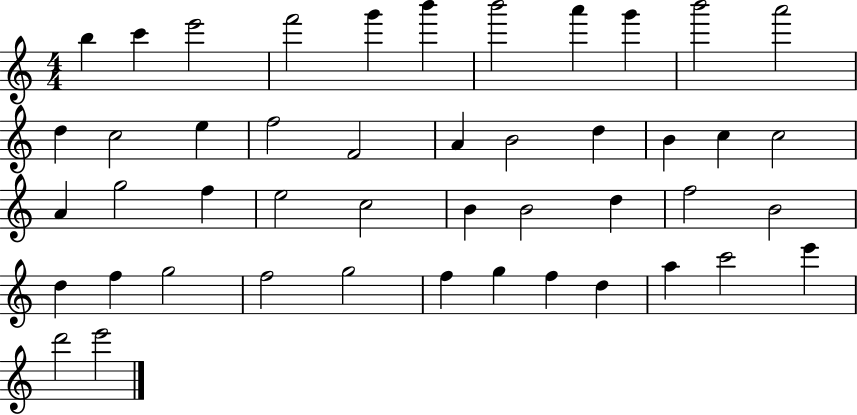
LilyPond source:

{
  \clef treble
  \numericTimeSignature
  \time 4/4
  \key c \major
  b''4 c'''4 e'''2 | f'''2 g'''4 b'''4 | b'''2 a'''4 g'''4 | b'''2 a'''2 | \break d''4 c''2 e''4 | f''2 f'2 | a'4 b'2 d''4 | b'4 c''4 c''2 | \break a'4 g''2 f''4 | e''2 c''2 | b'4 b'2 d''4 | f''2 b'2 | \break d''4 f''4 g''2 | f''2 g''2 | f''4 g''4 f''4 d''4 | a''4 c'''2 e'''4 | \break d'''2 e'''2 | \bar "|."
}